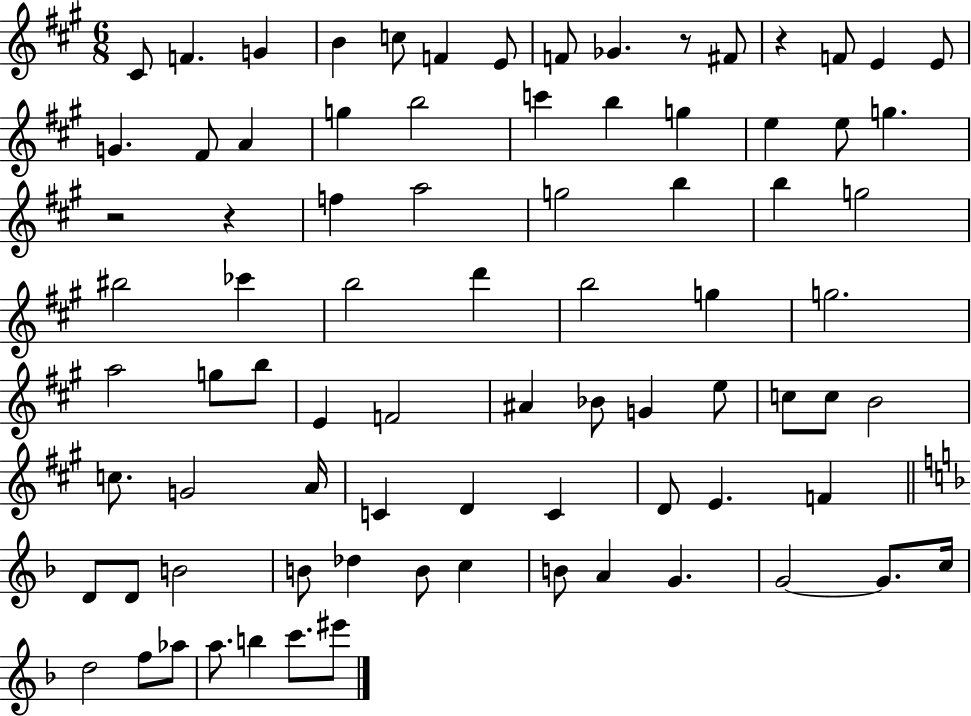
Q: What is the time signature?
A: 6/8